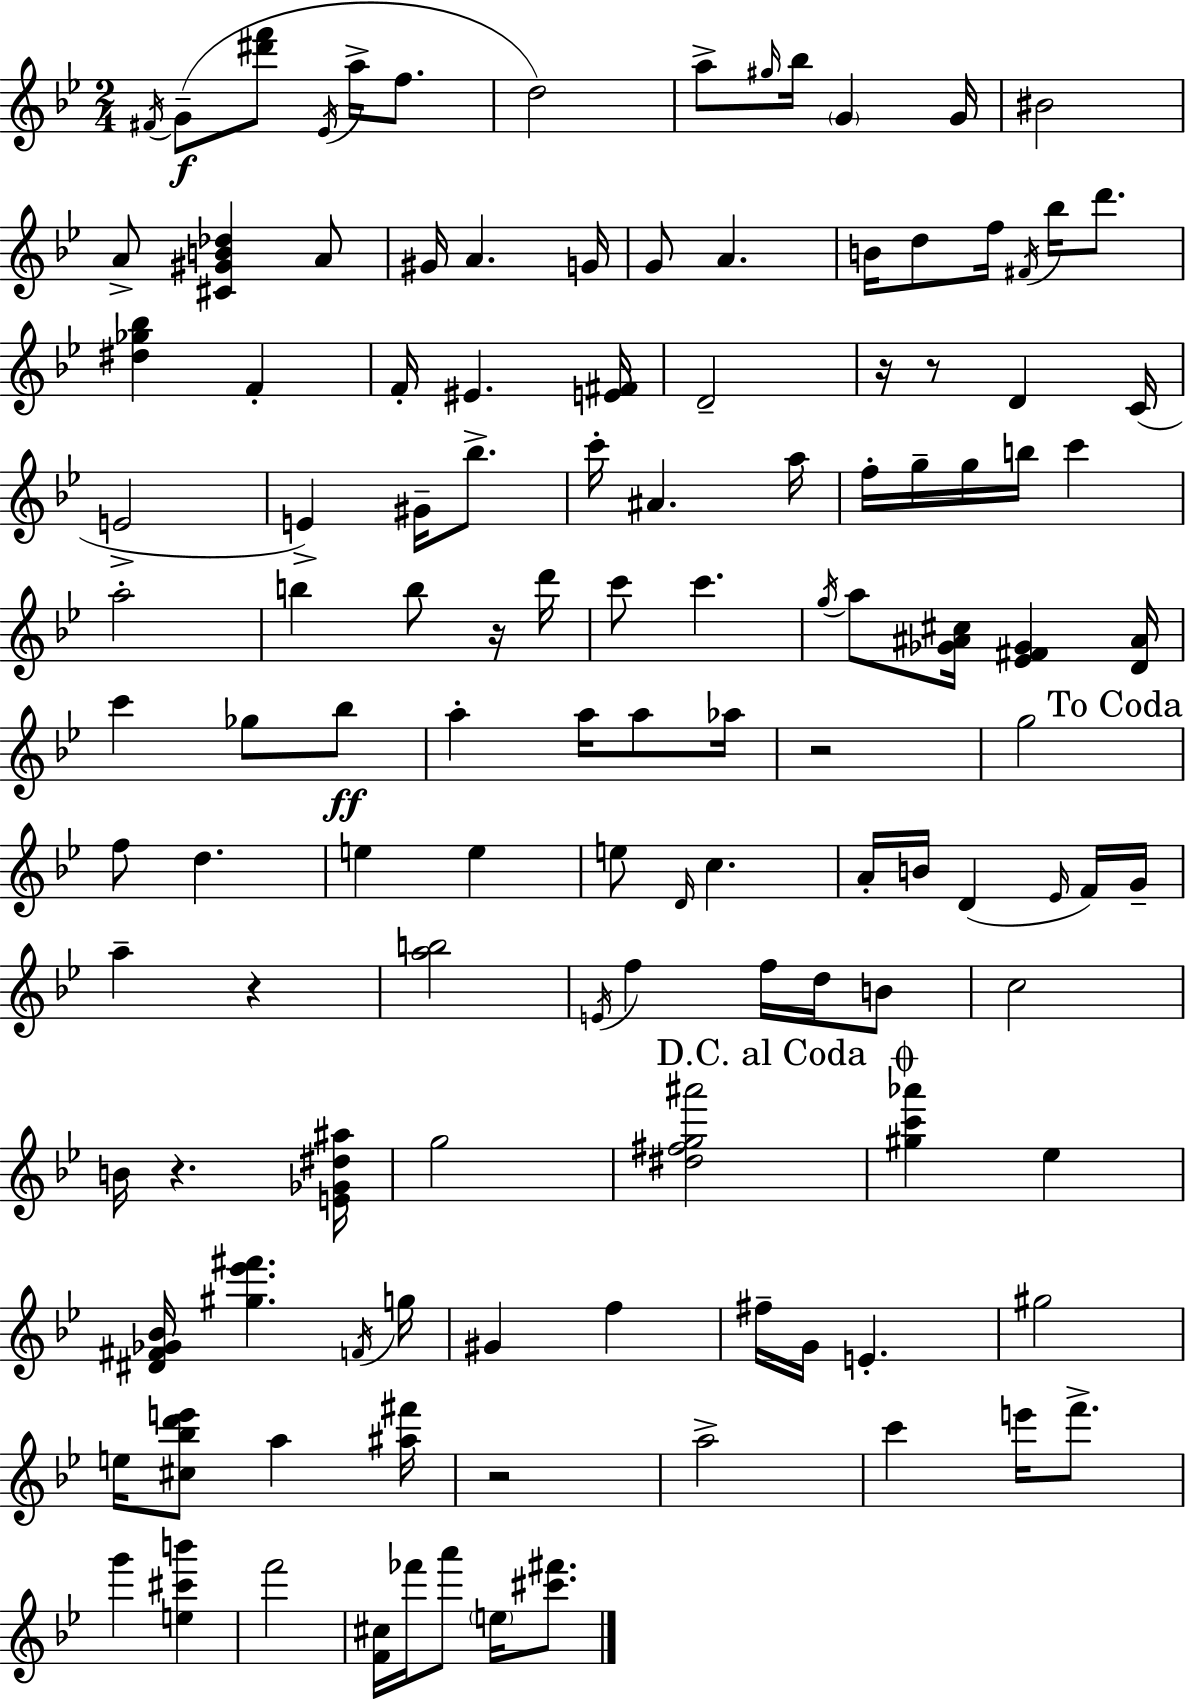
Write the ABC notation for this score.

X:1
T:
M:2/4
L:1/8
K:Gm
{/^F/2} (!f!!tenuto!G [^d'=f'] {/E/2} !accent!a/2 =f3/2 | d4) | !accent!a {^g/2} b/2 =G2 =G/2 | ^B4 |
!accent!A [^C^G=B_d]2 A | ^G/2 A3 =G/2 | G A3 | =B/2 d f/2 {/^F/2} _b/2 d'3/2 |
[^d_gb]2 .F2 | .F/2 ^E3 [=E^F]/2 | !tenuto!D4 | z/2 z D2 (C/2 |
!accent!=E4 | !accent!=E2) !tenuto!^G/2 !accent!b3/2 | .c'/2 ^A3 =a/2 | .f/2 !tenuto!g/2 g/2 =b/2 c'2 |
.a4 | =b2 =b z/2 d'/2 | c' c'3 | {/g/2} a [_G^A^c]/2 [E^F_G]2 [D^A]/2 |
c'2 _g !ff!b | .a2 a/2 a _a/2 | z4 | g4 "^To Coda"|
f d3 | =e2 =e2 | =e {D/2} c3 | .A/2 =B/2 (D2 {E/2} F/2) !tenuto!G/2 |
!tenuto!a2 z2 | [a=b]4 | {/=E/2} f2 f/2 d/2 =B | c4 |
=B/2 z3 [=E_G^d^a]/2 | g4 | [^d^fg^a']4 "^D.C. al Coda"| !coda![^gc'_a']2 e2 |
[^D^F_GB]/2 [^ge'^f']3 {/=F/2} =g/2 | ^G2 f2 | !tenuto!^f/2 G/2 .=E3 | ^g4 |
=e/2 [^cbd'=e'] a2 [^a^f']/2 | z4 | !accent!a4 | c'2 =e'/2 !accent!f'3/2 |
g'2 [=e^c'=b']2 | f'4 | [F^c]/2 _f'/2 a' =e/2 [^c'^f']3/2 |]